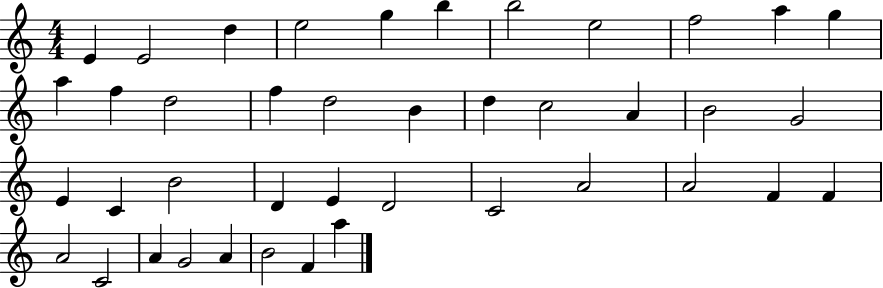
X:1
T:
M:4/4
L:1/8
K:C
E2 E4 d2 | e4 g2 b2 | b4 e4 | f4 a2 g2 |
a2 f2 d4 | f2 d4 B2 | d2 c4 A2 | B4 G4 |
E2 C2 B4 | D2 E2 D4 | C4 A4 | A4 F2 F2 |
A4 C4 | A2 G4 A2 | B4 F2 a2 |]